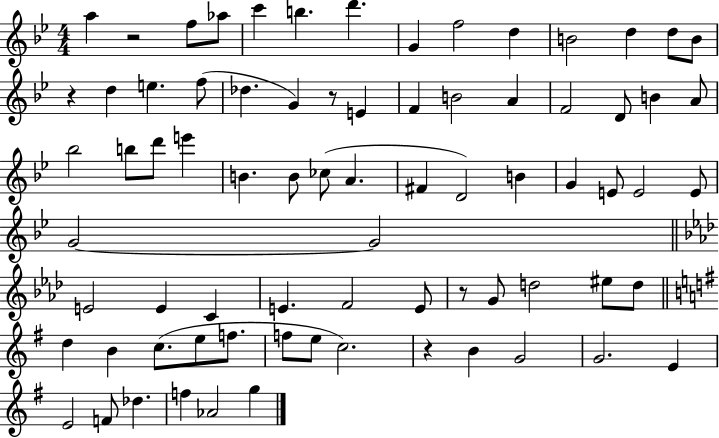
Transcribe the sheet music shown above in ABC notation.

X:1
T:
M:4/4
L:1/8
K:Bb
a2 z4 f _a | c'2 =b3 d'3 | G2 f4 d2 | =B4 d2 d =B |
z2 d2 =e3 (f | _d3 G2) z =E2 | F2 =B4 A2 | F4 D =B2 A |
b4 =b d' =e'2 | =B3 =B (_c A3 | ^F2 D4) =B2 | G2 =E =E4 =E |
G4- G4 ||
K:Ab
=E4 =E2 C2 | =E3 F4 =E | z G =d4 ^e =d ||
K:G
d2 B2 (c3/2 e =f3/2 | =f e c6) | z2 B2 G4 | G6 E2 |
E4 =F _d3 | =f2 _A4 g2 |]